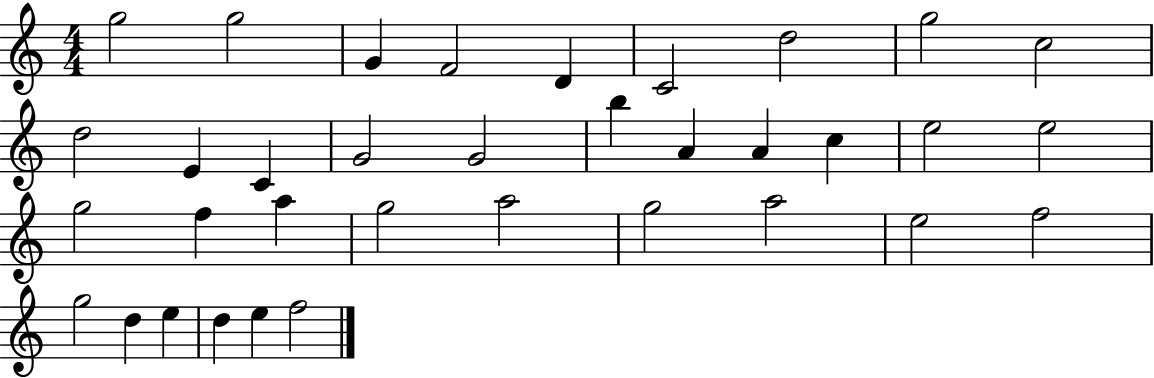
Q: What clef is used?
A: treble